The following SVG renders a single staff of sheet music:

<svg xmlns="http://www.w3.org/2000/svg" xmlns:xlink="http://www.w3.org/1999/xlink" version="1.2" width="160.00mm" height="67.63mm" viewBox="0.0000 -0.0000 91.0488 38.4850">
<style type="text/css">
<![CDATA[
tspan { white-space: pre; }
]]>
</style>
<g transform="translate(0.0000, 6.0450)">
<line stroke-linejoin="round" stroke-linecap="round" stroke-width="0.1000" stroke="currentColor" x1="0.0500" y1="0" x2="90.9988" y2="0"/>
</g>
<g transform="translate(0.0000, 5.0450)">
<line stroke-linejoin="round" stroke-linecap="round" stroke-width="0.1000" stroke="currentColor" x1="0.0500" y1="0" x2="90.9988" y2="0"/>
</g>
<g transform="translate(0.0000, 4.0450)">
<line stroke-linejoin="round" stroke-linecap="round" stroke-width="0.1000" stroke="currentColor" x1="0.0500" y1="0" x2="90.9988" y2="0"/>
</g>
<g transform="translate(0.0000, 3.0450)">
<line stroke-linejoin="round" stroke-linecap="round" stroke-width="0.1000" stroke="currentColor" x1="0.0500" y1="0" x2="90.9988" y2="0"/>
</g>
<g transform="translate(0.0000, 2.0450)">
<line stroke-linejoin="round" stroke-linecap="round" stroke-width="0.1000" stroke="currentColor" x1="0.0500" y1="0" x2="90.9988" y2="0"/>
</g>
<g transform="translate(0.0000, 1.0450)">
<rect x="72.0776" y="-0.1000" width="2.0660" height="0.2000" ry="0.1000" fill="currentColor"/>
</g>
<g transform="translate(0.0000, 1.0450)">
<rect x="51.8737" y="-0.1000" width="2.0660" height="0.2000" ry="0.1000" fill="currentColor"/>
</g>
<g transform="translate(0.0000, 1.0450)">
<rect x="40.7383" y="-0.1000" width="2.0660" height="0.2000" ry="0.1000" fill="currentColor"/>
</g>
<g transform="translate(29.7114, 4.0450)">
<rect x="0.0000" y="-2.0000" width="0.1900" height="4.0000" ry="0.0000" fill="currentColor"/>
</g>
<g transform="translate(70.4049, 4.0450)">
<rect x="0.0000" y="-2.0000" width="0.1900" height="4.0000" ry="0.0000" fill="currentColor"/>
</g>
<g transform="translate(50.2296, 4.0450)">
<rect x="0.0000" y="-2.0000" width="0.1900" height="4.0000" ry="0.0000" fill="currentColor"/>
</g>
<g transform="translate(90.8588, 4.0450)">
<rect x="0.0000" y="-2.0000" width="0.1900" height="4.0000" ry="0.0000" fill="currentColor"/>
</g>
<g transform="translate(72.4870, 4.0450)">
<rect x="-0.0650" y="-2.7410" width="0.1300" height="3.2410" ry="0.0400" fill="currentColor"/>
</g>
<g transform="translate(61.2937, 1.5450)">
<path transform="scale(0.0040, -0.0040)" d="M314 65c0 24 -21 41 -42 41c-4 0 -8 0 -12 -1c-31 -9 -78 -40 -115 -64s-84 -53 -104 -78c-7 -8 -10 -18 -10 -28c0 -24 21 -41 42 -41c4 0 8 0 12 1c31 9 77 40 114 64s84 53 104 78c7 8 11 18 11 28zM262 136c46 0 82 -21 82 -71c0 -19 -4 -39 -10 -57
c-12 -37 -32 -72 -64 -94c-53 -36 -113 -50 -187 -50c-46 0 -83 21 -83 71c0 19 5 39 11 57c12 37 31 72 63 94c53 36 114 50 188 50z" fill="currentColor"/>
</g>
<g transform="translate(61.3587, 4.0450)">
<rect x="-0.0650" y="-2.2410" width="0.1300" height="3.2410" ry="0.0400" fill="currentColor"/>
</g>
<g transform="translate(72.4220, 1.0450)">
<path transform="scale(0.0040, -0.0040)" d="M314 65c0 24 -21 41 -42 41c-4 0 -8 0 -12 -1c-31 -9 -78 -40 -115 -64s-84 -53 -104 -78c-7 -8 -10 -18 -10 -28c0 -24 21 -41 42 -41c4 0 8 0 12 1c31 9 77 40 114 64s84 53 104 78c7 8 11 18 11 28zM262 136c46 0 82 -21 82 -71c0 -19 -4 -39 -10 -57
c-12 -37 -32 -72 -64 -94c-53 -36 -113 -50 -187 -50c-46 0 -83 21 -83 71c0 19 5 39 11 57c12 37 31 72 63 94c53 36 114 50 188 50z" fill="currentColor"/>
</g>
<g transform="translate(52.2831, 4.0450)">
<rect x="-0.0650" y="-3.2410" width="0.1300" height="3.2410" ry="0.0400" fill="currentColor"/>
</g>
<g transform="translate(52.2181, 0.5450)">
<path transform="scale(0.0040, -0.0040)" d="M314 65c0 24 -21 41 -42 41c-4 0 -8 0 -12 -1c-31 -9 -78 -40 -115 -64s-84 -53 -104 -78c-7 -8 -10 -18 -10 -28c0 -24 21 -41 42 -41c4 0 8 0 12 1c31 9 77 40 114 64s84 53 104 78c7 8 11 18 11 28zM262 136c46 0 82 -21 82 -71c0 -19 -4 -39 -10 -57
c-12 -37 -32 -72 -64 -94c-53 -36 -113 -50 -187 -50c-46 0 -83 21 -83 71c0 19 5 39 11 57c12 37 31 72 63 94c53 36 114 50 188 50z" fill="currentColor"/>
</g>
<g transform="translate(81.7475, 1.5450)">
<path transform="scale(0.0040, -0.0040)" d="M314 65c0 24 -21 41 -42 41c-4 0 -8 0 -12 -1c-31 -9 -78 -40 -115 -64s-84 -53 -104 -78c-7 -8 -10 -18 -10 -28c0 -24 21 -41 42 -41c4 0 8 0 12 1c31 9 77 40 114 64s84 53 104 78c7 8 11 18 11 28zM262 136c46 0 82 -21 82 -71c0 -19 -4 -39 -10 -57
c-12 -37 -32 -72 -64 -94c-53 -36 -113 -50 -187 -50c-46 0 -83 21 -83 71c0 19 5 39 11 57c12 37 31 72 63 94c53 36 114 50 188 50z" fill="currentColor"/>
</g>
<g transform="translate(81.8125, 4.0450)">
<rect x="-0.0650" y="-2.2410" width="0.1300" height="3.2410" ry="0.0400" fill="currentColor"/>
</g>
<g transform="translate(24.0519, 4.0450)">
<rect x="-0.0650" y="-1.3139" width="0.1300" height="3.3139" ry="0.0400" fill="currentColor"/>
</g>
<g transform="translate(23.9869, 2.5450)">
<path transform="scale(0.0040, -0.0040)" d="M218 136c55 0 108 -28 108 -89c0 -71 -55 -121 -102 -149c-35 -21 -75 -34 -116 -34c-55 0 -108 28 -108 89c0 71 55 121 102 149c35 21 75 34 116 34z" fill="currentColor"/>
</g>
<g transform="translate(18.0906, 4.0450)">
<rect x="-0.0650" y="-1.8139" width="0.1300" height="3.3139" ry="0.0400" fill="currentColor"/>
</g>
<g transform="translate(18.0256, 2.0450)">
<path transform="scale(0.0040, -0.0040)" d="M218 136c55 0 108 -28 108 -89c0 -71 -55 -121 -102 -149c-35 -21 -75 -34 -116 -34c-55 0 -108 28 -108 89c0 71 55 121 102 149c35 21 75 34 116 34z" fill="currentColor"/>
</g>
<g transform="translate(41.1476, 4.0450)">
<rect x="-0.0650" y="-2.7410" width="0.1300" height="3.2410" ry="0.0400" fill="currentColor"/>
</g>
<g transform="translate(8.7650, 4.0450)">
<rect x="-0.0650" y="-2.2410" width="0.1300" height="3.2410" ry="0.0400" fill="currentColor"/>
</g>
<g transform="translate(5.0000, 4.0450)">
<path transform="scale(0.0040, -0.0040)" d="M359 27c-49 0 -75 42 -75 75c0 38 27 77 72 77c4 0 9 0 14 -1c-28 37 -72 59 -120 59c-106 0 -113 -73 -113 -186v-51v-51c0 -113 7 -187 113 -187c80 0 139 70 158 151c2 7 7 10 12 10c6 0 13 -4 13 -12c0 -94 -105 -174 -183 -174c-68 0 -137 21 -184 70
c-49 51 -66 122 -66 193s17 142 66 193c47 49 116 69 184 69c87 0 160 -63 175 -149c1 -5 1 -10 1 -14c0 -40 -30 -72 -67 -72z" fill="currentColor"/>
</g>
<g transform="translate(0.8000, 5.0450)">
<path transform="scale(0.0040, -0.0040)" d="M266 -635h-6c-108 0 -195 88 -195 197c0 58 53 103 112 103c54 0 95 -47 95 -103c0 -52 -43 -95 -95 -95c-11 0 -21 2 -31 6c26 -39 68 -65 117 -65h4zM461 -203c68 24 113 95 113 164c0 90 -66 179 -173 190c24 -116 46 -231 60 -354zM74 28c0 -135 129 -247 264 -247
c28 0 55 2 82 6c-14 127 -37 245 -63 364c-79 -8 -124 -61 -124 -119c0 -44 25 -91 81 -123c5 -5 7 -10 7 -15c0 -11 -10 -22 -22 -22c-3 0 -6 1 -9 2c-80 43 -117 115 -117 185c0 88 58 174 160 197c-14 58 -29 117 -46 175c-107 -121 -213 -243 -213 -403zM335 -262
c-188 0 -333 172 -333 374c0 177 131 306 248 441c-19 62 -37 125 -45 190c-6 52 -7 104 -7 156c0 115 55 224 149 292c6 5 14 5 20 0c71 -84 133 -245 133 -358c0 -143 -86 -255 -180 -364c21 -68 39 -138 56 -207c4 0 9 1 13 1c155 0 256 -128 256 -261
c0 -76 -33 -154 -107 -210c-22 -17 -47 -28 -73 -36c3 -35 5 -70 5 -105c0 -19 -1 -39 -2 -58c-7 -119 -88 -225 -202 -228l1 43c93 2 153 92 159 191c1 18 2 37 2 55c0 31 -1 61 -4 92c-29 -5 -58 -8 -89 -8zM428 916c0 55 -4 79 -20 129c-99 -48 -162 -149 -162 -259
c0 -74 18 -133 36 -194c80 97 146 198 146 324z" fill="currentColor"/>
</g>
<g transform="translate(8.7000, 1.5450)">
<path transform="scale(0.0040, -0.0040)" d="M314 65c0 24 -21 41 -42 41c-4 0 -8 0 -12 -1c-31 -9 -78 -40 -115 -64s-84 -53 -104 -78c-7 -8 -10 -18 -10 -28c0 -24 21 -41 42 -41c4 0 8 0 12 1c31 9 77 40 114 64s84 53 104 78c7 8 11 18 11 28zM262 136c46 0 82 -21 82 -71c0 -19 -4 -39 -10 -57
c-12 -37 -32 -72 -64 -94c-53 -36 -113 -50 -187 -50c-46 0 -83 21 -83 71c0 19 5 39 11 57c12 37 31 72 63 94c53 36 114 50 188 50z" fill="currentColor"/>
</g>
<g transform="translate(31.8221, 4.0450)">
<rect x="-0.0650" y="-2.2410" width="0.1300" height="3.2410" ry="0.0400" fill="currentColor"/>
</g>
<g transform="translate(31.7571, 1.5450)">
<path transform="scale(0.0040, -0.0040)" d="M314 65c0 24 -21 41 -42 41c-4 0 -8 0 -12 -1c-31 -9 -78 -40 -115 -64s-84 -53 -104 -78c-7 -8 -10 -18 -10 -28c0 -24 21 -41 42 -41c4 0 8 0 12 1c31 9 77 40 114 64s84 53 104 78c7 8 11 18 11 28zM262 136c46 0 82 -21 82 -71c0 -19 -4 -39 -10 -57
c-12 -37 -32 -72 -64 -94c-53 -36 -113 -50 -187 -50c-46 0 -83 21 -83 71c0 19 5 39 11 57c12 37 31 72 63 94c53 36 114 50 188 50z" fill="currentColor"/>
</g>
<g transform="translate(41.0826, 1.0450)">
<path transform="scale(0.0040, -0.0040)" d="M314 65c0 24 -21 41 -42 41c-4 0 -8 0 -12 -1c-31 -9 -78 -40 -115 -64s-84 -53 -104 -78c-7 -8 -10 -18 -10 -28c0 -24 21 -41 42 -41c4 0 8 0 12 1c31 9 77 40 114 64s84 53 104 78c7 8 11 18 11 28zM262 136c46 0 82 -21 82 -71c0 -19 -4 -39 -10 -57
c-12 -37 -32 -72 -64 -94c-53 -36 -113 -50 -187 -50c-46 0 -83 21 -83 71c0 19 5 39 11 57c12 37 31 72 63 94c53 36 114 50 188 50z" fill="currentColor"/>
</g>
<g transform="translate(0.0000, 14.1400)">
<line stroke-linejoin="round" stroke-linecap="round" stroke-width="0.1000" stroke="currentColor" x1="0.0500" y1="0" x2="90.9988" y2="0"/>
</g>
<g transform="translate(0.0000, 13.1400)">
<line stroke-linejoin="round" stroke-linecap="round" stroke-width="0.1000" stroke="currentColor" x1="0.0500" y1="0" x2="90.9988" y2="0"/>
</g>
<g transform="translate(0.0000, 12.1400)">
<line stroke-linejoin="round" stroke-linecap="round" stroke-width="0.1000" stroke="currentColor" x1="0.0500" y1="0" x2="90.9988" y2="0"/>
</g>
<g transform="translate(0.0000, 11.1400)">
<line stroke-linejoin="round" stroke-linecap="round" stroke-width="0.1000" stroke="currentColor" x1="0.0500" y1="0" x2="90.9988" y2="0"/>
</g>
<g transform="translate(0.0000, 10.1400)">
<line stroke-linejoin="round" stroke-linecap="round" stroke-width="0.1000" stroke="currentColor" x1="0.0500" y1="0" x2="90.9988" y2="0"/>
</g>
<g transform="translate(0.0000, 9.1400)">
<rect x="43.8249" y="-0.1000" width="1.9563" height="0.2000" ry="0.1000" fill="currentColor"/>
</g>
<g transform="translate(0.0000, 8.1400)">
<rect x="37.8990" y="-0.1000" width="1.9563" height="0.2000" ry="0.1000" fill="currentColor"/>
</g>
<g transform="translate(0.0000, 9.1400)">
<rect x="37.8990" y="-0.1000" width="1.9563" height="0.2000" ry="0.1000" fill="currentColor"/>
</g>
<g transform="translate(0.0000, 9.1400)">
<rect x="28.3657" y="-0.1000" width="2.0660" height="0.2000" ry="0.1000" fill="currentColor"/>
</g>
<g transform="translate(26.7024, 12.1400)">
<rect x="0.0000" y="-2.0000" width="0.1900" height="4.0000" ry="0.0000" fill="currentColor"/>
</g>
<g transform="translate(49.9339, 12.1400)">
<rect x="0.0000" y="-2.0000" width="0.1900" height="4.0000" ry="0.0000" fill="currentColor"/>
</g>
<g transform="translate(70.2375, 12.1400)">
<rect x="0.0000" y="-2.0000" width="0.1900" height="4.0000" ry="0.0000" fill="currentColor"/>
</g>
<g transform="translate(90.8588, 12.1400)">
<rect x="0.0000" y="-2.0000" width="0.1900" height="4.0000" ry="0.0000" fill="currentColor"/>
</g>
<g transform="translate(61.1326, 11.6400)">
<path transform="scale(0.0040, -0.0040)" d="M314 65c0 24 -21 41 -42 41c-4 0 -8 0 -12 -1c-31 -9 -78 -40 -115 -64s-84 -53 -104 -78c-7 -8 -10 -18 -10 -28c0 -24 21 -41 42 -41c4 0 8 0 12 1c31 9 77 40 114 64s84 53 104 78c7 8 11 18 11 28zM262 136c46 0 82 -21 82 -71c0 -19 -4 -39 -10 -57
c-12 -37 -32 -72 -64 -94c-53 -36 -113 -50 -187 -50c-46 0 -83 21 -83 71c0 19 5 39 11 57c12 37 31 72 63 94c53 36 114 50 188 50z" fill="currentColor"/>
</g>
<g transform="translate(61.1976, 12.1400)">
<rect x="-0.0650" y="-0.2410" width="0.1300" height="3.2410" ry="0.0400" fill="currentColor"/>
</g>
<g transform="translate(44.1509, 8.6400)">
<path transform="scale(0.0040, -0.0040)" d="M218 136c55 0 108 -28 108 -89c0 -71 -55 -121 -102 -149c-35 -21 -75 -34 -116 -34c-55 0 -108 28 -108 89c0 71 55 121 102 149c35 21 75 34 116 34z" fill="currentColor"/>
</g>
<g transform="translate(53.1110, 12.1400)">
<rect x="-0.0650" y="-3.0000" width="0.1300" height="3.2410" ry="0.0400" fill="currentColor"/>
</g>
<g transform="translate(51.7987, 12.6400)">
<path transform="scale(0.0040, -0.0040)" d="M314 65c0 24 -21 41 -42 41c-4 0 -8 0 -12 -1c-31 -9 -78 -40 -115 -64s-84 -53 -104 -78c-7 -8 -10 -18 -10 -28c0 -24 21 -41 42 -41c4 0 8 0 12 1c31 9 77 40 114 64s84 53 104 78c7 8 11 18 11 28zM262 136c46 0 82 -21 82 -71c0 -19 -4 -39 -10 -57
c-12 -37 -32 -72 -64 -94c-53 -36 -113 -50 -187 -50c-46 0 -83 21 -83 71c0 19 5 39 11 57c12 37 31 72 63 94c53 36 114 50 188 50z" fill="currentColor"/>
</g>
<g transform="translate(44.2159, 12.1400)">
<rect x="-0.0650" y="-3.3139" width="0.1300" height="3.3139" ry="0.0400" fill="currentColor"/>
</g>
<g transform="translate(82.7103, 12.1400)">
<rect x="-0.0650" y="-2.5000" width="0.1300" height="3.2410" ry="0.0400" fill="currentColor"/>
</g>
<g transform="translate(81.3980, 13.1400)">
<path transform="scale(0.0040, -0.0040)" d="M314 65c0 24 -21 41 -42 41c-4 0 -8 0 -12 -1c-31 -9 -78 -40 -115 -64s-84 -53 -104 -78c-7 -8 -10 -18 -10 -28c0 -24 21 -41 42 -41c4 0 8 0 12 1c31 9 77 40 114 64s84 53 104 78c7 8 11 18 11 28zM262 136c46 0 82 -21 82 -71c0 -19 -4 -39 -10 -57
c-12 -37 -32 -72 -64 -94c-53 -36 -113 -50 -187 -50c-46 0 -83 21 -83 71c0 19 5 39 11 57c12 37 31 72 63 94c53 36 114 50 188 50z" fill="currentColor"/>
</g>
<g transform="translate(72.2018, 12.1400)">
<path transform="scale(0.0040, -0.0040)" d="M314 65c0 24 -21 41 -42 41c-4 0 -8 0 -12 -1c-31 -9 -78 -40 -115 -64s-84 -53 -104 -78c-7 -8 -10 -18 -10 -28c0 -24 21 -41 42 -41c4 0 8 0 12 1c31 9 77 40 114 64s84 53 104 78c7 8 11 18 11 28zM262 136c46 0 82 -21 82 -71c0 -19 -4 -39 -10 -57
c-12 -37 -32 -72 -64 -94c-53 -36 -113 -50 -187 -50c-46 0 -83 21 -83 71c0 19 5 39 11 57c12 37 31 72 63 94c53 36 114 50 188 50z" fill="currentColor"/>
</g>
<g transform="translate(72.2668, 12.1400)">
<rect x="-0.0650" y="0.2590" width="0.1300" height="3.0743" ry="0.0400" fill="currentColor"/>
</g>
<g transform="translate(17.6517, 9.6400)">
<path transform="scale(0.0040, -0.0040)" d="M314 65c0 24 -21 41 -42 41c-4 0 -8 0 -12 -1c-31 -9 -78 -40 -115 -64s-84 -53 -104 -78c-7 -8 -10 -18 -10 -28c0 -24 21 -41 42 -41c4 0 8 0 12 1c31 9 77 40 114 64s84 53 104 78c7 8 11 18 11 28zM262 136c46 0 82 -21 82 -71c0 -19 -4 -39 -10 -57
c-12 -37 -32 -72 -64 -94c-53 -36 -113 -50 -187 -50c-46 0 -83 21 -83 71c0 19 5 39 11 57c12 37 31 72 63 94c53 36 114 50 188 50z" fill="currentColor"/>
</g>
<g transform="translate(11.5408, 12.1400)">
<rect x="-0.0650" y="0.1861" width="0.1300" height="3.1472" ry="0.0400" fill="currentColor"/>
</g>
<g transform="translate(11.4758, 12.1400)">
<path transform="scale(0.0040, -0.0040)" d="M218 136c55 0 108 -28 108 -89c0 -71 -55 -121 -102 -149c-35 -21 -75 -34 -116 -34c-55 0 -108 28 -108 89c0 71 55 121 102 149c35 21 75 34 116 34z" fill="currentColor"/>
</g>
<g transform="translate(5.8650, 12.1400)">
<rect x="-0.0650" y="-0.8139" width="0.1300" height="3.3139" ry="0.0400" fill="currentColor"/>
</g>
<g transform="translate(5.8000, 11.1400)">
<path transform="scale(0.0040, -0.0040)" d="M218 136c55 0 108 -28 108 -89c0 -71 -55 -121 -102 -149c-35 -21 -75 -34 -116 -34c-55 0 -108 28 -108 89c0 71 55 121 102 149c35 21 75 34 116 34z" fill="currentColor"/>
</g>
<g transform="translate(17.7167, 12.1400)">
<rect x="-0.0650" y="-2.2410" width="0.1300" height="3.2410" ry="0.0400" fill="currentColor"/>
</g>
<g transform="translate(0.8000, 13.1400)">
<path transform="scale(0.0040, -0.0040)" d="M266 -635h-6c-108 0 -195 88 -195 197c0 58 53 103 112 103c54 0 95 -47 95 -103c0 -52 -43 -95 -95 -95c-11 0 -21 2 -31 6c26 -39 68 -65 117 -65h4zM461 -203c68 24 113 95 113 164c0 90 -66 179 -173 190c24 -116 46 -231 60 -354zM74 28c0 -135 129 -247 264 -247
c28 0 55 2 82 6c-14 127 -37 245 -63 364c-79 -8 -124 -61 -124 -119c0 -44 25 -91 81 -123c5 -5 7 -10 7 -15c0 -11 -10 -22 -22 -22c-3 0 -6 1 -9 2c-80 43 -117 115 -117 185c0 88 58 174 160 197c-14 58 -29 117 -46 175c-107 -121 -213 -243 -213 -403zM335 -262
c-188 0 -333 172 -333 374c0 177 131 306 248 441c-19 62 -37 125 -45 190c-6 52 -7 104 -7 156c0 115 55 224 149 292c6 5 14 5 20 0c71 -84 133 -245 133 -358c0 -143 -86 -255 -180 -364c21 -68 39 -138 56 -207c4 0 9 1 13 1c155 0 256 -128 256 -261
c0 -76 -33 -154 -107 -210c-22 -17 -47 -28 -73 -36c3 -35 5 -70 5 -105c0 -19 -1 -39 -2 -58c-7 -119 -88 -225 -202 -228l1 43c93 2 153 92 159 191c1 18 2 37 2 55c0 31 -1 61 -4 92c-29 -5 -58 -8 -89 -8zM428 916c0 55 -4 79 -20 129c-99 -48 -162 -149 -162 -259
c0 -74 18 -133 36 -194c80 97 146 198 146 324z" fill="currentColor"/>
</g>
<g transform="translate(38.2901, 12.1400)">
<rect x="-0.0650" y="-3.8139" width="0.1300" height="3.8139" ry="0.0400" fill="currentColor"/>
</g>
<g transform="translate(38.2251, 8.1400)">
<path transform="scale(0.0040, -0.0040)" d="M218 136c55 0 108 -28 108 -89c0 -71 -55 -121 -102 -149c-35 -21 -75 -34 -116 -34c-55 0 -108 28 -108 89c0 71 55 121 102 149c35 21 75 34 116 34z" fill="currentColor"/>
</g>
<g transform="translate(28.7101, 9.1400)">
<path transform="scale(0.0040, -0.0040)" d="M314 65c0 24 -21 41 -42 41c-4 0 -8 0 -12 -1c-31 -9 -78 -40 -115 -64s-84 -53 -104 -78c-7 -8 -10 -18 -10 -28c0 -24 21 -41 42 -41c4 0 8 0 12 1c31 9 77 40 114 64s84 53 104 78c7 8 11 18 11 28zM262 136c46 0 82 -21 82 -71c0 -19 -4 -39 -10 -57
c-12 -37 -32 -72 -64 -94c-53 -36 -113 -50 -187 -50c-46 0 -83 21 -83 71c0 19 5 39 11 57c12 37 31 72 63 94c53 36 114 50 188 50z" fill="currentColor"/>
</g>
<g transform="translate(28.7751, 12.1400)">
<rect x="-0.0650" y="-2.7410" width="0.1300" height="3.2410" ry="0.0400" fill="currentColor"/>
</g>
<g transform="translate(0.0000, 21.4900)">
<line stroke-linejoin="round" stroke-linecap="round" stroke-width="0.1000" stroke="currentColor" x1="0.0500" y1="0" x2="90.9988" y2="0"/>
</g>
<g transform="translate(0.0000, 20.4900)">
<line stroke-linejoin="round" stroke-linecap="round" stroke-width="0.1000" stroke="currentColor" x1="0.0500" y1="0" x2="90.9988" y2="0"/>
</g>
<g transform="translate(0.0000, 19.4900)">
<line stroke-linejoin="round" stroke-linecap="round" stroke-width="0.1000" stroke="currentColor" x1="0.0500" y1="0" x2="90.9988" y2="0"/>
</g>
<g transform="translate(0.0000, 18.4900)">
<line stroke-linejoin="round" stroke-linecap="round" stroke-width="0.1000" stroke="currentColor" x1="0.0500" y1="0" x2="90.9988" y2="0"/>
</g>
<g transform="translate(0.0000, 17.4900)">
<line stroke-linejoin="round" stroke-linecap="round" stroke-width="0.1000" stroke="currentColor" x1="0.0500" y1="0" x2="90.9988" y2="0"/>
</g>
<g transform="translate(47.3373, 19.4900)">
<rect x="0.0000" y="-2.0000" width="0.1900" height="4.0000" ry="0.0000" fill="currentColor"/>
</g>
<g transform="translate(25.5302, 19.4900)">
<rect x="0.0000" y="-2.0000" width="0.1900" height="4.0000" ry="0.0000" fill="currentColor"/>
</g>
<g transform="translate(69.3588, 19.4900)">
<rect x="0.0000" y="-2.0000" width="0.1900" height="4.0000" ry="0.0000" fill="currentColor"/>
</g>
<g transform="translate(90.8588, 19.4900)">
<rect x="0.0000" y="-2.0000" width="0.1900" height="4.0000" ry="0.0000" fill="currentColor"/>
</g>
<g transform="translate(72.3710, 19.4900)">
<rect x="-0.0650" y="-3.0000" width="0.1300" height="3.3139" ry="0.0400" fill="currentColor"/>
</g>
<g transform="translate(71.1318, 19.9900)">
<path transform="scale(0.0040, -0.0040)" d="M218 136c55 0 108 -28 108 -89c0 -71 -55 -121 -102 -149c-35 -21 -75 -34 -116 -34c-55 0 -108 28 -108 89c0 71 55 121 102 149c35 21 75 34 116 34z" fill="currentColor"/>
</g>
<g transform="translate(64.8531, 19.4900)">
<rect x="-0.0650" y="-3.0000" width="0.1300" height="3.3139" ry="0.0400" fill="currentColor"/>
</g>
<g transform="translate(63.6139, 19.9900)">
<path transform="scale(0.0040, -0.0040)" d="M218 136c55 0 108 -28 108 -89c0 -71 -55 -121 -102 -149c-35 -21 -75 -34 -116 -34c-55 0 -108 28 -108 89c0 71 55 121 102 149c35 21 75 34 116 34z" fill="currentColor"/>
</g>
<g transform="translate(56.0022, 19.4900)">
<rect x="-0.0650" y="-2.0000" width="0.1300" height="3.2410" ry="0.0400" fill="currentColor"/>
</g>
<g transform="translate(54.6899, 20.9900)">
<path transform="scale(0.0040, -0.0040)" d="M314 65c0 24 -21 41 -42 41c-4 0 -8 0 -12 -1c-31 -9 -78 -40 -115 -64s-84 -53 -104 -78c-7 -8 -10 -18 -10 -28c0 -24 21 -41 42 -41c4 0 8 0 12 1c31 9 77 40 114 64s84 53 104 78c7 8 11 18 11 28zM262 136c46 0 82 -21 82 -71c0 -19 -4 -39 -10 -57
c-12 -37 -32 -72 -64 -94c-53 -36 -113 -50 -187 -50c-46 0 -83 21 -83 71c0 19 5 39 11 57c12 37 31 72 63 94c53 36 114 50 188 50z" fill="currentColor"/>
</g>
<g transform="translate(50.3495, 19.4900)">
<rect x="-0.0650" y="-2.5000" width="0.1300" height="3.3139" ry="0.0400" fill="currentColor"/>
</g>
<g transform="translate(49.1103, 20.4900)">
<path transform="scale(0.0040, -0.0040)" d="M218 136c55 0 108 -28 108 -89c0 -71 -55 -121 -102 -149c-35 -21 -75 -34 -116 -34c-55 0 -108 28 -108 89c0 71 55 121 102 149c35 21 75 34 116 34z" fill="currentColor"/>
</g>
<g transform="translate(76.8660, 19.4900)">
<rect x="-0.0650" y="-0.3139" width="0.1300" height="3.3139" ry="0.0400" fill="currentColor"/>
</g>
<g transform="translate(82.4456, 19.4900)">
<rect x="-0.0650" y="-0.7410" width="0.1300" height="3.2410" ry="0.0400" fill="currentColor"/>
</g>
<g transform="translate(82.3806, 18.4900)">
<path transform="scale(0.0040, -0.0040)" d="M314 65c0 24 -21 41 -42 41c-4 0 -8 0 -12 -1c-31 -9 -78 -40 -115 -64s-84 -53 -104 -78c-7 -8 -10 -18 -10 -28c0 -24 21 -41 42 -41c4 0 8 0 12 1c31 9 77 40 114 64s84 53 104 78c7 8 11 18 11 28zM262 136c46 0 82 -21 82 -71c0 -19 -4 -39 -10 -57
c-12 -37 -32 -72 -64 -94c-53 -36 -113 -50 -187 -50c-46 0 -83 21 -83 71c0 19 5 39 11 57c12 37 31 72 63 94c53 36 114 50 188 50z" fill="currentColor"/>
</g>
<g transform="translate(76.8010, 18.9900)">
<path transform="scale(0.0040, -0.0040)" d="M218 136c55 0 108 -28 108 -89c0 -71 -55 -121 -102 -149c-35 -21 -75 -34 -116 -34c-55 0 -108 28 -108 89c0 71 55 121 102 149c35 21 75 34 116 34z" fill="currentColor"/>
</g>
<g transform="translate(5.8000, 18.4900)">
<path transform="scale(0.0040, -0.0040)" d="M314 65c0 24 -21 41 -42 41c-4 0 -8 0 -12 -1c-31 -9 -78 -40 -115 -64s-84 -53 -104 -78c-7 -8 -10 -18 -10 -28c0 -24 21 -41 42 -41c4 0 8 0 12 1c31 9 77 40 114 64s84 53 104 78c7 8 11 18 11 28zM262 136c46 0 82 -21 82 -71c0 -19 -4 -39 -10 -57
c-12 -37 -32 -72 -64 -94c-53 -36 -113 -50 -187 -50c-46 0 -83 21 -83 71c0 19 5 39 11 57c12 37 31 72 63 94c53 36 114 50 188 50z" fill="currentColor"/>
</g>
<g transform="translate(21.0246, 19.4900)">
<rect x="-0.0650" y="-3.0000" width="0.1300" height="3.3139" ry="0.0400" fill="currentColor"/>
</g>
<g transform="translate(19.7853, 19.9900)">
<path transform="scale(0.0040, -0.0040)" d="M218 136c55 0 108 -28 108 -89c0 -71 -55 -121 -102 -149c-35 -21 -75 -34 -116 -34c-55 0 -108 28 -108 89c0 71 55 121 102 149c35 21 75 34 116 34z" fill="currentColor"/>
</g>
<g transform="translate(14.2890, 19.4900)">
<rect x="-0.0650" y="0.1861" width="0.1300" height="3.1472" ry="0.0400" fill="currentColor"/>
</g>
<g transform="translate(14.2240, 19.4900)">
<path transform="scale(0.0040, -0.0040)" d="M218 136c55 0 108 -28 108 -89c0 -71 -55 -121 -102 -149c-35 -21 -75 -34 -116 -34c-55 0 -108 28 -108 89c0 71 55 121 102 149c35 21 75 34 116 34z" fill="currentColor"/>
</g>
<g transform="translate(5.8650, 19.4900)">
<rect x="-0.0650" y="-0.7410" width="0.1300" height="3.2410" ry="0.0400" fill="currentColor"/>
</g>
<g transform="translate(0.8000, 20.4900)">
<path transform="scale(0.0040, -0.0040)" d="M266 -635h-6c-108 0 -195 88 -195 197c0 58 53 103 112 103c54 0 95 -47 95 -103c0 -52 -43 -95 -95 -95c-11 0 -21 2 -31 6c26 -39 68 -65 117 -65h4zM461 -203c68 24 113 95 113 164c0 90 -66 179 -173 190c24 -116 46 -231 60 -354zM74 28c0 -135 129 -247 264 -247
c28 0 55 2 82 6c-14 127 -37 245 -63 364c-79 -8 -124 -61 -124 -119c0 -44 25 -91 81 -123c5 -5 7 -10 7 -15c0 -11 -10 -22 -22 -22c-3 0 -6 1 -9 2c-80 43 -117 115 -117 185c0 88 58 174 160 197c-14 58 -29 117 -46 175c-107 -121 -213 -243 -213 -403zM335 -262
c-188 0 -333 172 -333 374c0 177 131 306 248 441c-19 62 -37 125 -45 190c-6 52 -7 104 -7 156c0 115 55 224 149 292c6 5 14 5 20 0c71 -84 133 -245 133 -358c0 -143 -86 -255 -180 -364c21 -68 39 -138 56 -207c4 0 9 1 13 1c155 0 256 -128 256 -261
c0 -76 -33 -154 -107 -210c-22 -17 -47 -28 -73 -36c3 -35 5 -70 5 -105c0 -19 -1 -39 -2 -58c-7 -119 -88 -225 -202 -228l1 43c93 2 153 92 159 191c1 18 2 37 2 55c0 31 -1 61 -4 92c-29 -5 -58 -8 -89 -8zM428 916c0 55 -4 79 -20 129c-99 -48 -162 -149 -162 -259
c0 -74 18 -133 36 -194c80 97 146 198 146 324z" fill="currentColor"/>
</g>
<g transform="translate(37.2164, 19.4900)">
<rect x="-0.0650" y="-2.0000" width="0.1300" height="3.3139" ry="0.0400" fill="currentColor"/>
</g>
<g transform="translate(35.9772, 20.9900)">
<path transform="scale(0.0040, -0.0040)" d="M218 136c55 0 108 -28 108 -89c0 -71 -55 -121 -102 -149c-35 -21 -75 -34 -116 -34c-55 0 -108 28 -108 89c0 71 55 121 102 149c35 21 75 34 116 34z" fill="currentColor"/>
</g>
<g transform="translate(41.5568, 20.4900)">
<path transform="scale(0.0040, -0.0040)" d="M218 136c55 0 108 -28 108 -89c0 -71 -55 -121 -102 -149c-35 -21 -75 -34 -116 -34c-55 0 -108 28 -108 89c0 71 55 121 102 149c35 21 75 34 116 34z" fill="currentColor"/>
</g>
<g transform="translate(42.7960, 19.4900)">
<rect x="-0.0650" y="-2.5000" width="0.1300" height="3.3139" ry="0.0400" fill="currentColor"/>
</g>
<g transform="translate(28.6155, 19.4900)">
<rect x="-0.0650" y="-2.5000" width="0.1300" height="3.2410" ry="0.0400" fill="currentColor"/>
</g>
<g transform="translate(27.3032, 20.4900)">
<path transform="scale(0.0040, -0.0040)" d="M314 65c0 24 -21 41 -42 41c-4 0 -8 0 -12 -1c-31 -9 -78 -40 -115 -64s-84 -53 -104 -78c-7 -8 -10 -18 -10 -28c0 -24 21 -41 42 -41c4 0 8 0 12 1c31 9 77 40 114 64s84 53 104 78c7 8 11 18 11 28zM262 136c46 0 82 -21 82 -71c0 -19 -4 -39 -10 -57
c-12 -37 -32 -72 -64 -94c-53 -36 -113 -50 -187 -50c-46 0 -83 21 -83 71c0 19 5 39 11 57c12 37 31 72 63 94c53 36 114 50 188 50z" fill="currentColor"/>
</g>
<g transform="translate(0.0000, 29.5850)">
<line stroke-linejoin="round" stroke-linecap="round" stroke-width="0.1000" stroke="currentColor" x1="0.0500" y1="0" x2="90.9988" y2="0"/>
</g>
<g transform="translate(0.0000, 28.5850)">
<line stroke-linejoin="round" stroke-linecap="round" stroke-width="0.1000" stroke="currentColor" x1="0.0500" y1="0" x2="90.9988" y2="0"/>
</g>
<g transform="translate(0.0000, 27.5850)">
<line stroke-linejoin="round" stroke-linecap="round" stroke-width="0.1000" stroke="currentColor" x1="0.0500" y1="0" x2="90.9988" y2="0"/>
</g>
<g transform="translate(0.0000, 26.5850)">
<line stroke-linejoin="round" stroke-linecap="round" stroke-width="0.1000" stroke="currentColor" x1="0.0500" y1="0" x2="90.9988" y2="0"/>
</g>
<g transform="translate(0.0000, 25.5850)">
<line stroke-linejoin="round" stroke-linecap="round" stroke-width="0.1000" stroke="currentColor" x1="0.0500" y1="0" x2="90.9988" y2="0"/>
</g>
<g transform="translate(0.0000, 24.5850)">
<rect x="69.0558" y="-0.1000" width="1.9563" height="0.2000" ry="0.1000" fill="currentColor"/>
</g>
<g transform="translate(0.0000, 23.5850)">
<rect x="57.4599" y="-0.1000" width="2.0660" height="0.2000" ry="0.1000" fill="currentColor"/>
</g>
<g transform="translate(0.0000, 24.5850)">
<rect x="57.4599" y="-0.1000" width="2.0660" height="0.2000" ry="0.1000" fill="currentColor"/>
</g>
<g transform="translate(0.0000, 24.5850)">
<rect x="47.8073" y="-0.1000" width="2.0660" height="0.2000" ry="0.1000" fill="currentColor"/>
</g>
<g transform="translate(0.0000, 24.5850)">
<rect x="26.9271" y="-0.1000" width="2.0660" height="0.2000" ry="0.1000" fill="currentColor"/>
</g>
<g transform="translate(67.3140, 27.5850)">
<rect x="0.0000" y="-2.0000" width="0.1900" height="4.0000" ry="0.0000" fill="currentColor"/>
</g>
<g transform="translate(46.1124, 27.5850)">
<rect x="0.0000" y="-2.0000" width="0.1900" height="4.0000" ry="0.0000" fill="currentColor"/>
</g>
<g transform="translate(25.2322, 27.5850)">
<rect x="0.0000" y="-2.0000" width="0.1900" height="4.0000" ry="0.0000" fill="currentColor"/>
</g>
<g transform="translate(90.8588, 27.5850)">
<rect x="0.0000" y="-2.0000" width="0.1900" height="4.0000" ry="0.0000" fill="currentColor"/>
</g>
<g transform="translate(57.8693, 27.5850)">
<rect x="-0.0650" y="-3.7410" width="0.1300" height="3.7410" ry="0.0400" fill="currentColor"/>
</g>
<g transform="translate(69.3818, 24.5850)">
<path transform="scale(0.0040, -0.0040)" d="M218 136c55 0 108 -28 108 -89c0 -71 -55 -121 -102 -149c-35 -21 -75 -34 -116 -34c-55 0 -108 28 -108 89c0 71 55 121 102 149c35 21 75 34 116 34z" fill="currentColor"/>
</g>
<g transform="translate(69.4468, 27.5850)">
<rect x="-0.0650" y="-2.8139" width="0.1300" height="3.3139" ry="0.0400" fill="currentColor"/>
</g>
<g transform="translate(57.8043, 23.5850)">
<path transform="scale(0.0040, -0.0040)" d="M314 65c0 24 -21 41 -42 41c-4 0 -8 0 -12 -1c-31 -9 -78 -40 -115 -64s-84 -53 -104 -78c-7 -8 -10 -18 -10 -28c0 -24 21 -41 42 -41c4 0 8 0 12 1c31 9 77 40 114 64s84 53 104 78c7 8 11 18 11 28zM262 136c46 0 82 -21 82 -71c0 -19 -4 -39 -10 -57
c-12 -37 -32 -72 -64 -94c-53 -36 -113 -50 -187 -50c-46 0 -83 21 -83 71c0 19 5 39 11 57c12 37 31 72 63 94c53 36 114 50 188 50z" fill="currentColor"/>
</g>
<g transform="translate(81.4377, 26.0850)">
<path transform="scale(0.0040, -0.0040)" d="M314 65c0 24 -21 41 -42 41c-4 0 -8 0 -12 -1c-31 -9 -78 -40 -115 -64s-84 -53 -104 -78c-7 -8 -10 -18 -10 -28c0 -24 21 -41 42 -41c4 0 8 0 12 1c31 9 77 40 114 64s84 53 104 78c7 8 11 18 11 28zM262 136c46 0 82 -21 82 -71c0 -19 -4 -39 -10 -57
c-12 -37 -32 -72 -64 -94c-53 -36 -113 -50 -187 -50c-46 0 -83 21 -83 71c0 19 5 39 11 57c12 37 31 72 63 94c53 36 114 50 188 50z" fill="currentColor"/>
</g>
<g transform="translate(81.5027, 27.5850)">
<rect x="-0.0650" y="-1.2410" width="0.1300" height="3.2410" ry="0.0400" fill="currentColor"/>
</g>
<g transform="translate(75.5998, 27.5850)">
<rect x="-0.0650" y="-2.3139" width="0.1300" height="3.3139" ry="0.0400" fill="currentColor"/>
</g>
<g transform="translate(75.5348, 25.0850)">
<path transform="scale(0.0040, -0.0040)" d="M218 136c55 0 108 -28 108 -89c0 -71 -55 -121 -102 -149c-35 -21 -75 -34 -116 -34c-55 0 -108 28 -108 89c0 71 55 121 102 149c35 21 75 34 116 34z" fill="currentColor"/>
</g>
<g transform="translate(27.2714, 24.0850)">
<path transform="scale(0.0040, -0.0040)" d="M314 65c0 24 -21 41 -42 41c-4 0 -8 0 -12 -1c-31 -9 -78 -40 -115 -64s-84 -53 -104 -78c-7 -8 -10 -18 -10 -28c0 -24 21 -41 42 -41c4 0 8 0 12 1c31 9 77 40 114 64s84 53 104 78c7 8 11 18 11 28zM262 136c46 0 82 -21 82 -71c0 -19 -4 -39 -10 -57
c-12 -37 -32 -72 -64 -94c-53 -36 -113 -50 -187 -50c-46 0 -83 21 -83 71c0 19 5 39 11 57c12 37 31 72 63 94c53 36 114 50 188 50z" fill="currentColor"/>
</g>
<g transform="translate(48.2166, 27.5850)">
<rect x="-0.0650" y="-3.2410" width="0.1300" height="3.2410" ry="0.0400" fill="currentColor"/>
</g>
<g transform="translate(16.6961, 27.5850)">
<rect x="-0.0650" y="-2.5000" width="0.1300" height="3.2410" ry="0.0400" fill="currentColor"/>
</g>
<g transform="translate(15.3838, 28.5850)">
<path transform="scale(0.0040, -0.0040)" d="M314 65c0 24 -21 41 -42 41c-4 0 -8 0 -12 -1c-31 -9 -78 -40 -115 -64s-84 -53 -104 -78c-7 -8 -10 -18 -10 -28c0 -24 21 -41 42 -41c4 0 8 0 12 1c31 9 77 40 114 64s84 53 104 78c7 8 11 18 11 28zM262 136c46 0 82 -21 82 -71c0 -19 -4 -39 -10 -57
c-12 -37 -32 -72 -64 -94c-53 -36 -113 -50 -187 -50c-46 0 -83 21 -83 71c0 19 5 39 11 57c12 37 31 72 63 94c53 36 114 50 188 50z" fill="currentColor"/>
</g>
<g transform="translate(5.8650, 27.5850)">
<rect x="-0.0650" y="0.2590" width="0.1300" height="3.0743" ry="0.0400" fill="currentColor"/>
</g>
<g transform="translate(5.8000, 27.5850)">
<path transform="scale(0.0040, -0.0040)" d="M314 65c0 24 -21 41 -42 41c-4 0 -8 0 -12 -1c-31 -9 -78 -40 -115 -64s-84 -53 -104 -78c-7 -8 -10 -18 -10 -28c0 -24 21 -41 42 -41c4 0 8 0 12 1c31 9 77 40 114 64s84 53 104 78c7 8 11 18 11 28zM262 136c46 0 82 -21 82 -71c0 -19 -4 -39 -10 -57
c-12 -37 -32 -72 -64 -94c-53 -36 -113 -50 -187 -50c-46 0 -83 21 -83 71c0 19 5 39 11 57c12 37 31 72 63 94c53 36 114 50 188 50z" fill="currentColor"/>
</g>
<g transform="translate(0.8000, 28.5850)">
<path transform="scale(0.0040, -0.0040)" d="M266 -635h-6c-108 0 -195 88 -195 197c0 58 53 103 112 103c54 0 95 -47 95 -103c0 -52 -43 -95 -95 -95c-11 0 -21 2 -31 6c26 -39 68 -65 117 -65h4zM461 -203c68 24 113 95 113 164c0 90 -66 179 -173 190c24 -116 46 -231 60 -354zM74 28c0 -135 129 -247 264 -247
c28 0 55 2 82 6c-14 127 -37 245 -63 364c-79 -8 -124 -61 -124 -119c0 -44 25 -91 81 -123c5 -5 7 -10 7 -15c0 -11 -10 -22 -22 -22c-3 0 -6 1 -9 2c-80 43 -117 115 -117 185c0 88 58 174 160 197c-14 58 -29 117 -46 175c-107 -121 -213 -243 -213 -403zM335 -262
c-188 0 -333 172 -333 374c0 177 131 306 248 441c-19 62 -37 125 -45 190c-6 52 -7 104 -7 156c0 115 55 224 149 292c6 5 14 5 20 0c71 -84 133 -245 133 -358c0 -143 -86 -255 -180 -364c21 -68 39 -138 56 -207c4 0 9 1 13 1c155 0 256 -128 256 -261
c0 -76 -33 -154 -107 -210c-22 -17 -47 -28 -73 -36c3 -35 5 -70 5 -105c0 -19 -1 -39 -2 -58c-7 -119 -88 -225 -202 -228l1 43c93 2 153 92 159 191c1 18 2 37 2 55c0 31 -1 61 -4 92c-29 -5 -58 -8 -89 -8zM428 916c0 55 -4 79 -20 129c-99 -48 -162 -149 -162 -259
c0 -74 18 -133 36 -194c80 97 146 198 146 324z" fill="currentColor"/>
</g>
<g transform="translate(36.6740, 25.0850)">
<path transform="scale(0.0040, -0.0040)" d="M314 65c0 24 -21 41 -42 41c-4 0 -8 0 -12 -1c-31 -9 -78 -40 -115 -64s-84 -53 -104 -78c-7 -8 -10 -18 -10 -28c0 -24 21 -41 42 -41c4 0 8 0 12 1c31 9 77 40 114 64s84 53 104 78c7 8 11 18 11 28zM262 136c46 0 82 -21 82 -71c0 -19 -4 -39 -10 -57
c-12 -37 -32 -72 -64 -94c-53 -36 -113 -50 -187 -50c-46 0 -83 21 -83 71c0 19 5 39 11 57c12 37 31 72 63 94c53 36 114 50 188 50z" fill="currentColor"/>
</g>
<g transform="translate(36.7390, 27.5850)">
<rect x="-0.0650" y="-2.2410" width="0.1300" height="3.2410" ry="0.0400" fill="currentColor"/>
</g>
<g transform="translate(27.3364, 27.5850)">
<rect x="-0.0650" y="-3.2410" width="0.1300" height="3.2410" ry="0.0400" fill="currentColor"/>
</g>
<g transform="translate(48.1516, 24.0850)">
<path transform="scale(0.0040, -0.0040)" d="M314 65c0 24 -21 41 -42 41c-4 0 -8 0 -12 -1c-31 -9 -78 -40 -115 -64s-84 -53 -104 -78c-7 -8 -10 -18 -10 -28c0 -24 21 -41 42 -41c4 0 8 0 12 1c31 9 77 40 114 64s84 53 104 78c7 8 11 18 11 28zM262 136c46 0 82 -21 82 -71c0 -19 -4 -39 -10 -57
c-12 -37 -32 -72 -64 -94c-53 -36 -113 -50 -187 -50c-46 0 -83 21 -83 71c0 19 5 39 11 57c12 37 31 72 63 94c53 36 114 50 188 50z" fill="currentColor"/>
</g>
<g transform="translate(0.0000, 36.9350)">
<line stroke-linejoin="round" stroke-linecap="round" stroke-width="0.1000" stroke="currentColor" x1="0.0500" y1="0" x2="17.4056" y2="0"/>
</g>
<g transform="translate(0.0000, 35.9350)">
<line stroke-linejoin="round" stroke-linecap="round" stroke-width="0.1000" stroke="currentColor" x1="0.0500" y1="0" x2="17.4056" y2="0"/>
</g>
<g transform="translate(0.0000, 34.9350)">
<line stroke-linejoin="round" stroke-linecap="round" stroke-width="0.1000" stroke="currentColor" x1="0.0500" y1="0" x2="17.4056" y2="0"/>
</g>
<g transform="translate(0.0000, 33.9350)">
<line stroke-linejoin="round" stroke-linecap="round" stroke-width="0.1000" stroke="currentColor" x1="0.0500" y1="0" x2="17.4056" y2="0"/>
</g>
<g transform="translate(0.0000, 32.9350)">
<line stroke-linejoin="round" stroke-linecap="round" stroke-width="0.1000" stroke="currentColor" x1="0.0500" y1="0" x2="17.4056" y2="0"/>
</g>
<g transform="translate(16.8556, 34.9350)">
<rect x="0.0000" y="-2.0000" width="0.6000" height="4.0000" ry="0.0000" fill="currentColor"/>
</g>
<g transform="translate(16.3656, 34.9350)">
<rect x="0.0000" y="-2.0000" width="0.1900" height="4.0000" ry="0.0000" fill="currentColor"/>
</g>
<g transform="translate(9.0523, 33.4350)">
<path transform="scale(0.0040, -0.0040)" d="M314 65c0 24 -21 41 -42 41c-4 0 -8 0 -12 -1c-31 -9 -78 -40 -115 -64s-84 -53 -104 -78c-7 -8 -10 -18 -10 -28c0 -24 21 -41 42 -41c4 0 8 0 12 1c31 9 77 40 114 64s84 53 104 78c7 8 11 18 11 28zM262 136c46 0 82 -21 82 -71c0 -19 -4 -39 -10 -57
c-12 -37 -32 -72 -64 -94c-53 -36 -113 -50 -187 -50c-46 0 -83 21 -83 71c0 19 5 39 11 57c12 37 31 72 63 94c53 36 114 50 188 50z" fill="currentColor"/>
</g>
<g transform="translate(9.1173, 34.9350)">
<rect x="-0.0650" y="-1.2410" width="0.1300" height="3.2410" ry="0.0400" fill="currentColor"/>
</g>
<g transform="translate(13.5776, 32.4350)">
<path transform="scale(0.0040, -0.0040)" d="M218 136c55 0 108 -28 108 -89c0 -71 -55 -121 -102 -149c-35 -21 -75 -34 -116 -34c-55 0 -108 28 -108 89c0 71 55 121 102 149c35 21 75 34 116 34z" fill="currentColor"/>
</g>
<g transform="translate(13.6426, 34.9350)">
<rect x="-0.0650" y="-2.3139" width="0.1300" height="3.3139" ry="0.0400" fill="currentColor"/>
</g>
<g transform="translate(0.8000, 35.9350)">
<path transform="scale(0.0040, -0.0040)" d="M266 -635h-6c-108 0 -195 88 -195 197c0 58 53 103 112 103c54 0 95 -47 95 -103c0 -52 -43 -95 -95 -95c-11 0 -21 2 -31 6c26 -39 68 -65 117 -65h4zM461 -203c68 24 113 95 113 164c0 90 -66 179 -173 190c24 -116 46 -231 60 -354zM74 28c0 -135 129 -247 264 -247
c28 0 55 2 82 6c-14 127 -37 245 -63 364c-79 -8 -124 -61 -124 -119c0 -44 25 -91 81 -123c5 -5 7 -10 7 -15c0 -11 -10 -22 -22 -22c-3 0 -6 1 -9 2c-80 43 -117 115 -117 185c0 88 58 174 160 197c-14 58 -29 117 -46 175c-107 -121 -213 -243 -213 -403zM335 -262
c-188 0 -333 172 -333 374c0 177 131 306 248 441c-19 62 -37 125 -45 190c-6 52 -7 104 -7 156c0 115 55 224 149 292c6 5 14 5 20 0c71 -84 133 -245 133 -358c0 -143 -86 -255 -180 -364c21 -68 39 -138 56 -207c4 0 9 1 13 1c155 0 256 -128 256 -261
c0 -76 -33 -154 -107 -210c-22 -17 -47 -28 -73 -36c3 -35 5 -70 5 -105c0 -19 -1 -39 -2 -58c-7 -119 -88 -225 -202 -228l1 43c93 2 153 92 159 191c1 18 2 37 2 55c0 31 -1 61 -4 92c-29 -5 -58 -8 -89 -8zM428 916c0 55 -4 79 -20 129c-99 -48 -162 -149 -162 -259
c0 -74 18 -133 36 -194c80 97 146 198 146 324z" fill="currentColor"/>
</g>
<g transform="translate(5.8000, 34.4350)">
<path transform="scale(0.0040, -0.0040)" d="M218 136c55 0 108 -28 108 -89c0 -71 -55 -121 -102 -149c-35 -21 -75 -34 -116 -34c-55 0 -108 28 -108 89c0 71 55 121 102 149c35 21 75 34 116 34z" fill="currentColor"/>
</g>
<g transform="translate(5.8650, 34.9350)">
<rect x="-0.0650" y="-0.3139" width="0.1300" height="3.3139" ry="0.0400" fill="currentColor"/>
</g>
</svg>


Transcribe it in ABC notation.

X:1
T:
M:C
L:1/8
K:C
g4 f2 e2 | g4 a4 | b4 g4 | a4 g4 |
d2 B2 g4 | a4 c'2 b2 | A4 c4 | B4 G4 |
d4 B2 A2 | G4 F2 G2 | G2 F4 A2 | A2 c2 d4 |
B4 G4 | b4 g4 | b4 c'4 | a2 g2 e4 |
c2 e4 g2 |]